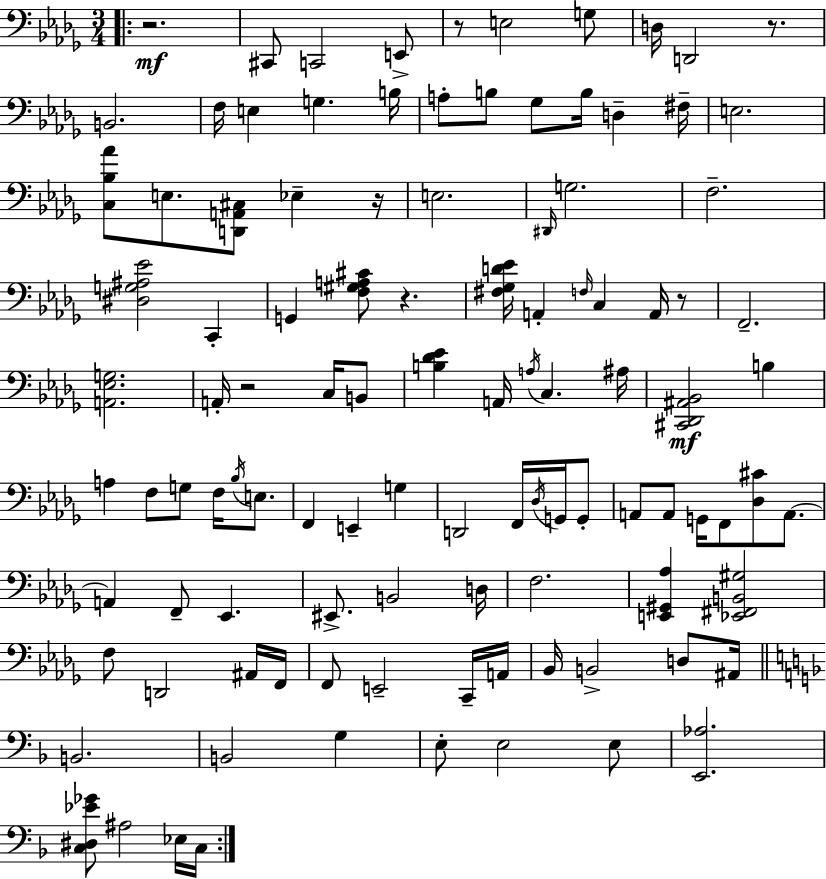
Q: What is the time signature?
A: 3/4